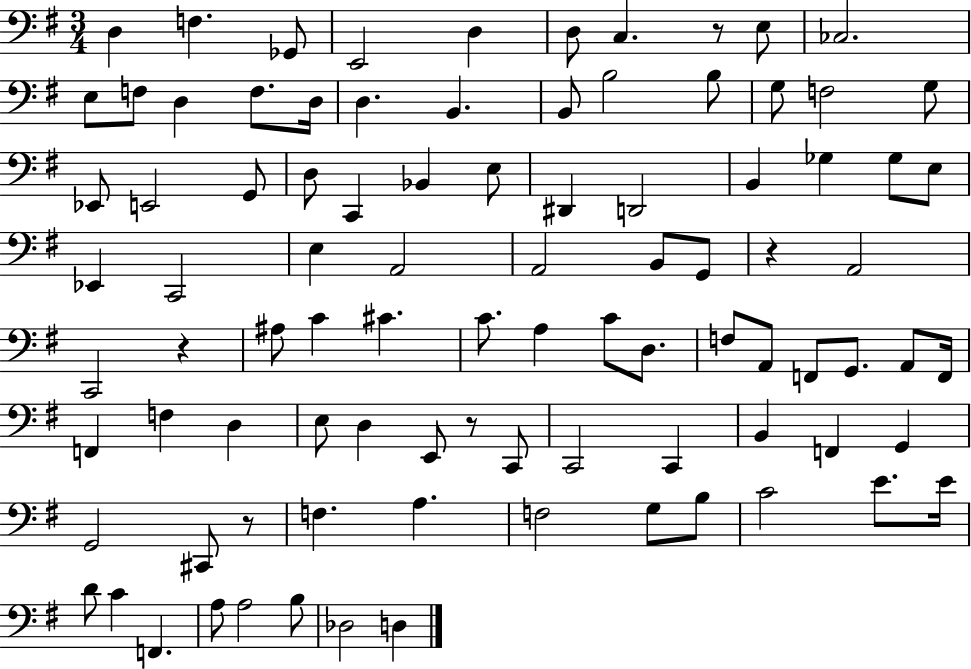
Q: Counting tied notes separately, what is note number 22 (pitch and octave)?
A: G3